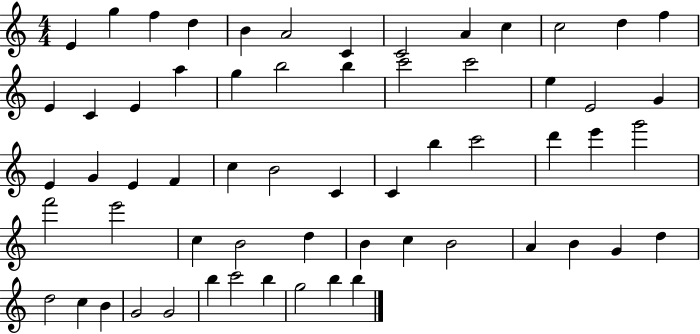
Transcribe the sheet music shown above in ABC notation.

X:1
T:
M:4/4
L:1/8
K:C
E2 g2 f2 d2 | B2 A4 C2 | C4 A2 c2 | c4 d2 f2 |
E2 C2 E2 a2 | g2 b4 b2 | c'4 c'4 | e2 E4 G2 |
E2 G2 E2 F2 | c2 B4 C2 | C2 b2 c'4 | d'2 e'2 g'4 |
f'4 e'4 | c2 B4 d2 | B2 c2 B4 | A2 B2 G2 d2 |
d4 c2 B2 | G4 G4 | b2 c'4 b2 | g4 b2 b2 |]